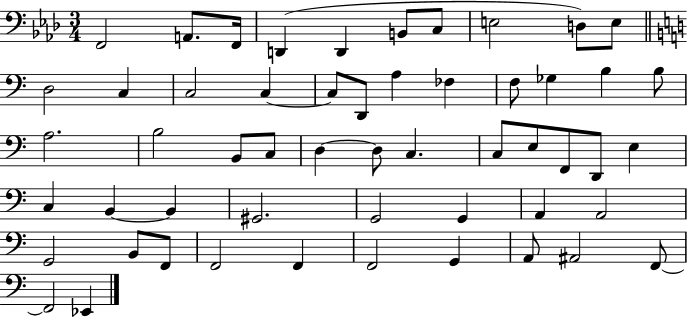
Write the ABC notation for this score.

X:1
T:
M:3/4
L:1/8
K:Ab clef=bass
F,,4 =A,,3/2 F,,/2 | (=D,,2 =D,,2 =B,, C, | =E,4 =D,) =E, ||
K:C clef=bass
D,4 C,2 | C,4 C,2- | C, D,, A,2 _F,2 | F, _G,2 B,2 B, |
A,6 | B,4 B,, C, | D,2- D, C,3 | C, E, F,, D,, E,2 |
C,2 B,,2- B,,2 | ^G,,6 | G,,4 G,,2 | A,,2 A,,4 |
G,,4 B,, F,, | F,,4 F,,2 | F,,4 G,,2 | A,, ^A,,4 F,,- |
F,,4 _E,,2 |]